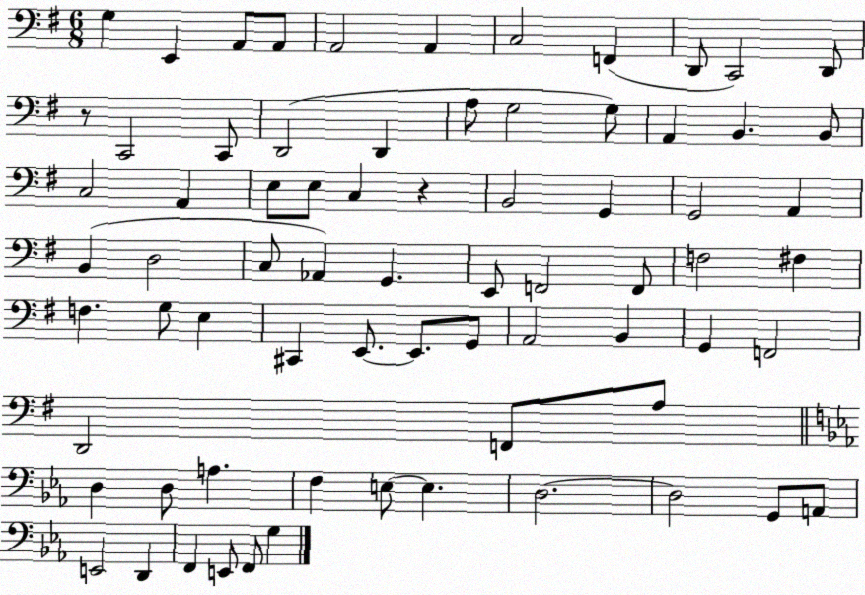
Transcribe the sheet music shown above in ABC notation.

X:1
T:
M:6/8
L:1/8
K:G clef=bass
G,2 E,,2 A,, A,, | A,,4 A,,2 | C,4 (=F,,2 | D,, C,,4) D,, |
z C,,4 C,, | (D,,4 D,,2 | A, G,4 G,) | A,,2 B,,3 B,, |
C,4 A,,2 | E, E, C,2 z2 | B,,4 G,,2 | G,,4 A,,2 |
(B,,2 D,4 | C, _A,,2) G,,3 | E,, =F,,4 =F,, | =F,4 ^F,2 |
=F,3 G, E,2 | ^C,,2 E,,3/2- E,,3/2 G,, | A,,4 B,,2 | G,,2 =F,,4 |
D,,4 =F,, A, ||
K:Cm clef=bass
D,2 D, =A,3 | F,2 =E,- =E,3 | D,6- | D,4 G,, =A,, |
=E,,4 D,,2 | F,,2 =E,, F,, G,2 |]